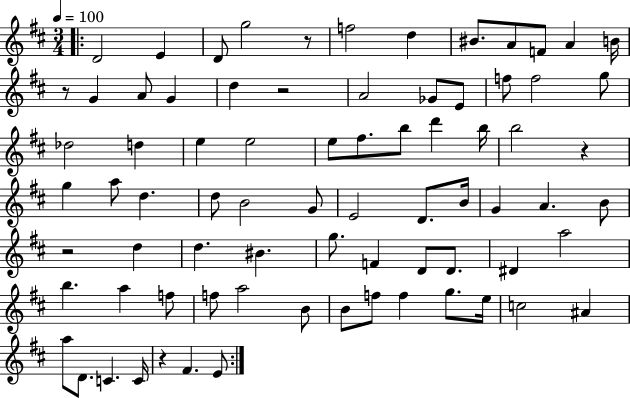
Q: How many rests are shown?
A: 6